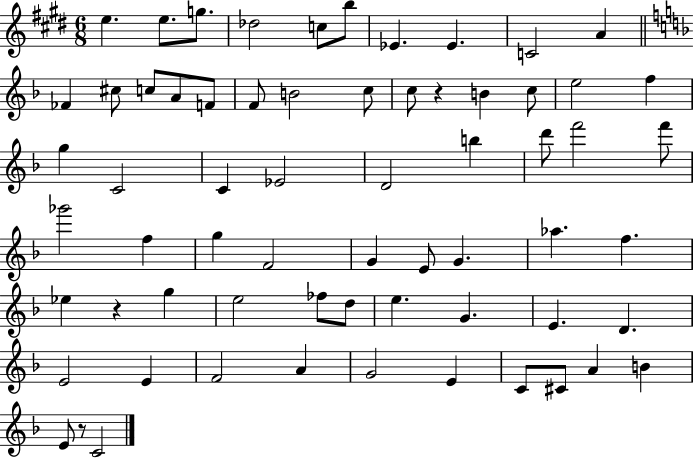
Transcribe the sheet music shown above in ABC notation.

X:1
T:
M:6/8
L:1/8
K:E
e3 e3/2 =g3/2 | _d4 =c b | _E3 _E3 | =C4 A2 ||
K:F
_F2 ^c =c A =F | F =B4 c | c z2 =B2 c | e4 f2 |
g2 C4 | C2 _E4 | D4 =b2 | d' f'4 f' |
_g'4 f2 | g2 F4 | G2 E G3 | _a3 f3 |
_e2 z2 g2 | e4 _f d | e3 G3 | E3 D3 |
E4 E2 | F4 A2 | G4 E2 | C ^C A2 =B2 |
E z C4 |]